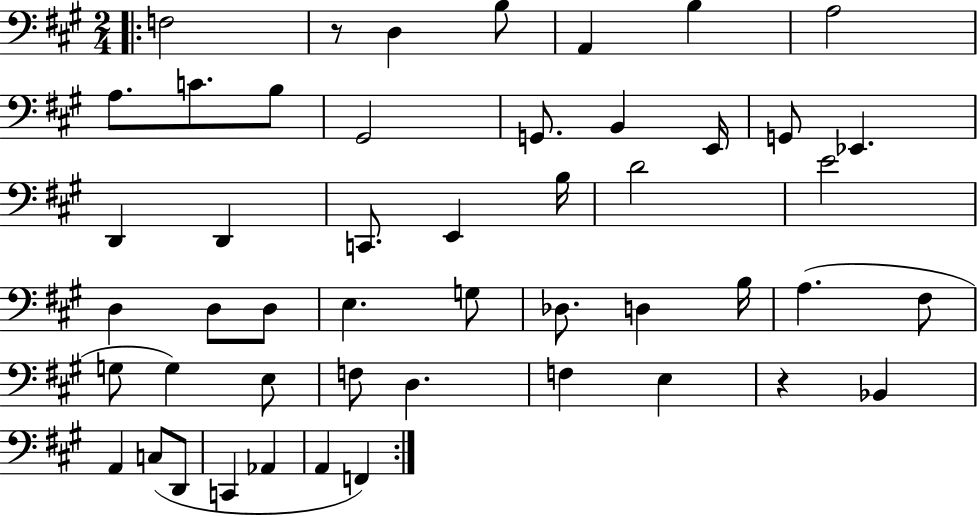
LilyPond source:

{
  \clef bass
  \numericTimeSignature
  \time 2/4
  \key a \major
  \repeat volta 2 { \bar ".|:" f2 | r8 d4 b8 | a,4 b4 | a2 | \break a8. c'8. b8 | gis,2 | g,8. b,4 e,16 | g,8 ees,4. | \break d,4 d,4 | c,8. e,4 b16 | d'2 | e'2 | \break d4 d8 d8 | e4. g8 | des8. d4 b16 | a4.( fis8 | \break g8 g4) e8 | f8 d4. | f4 e4 | r4 bes,4 | \break a,4 c8( d,8 | c,4 aes,4 | a,4 f,4) | }
}